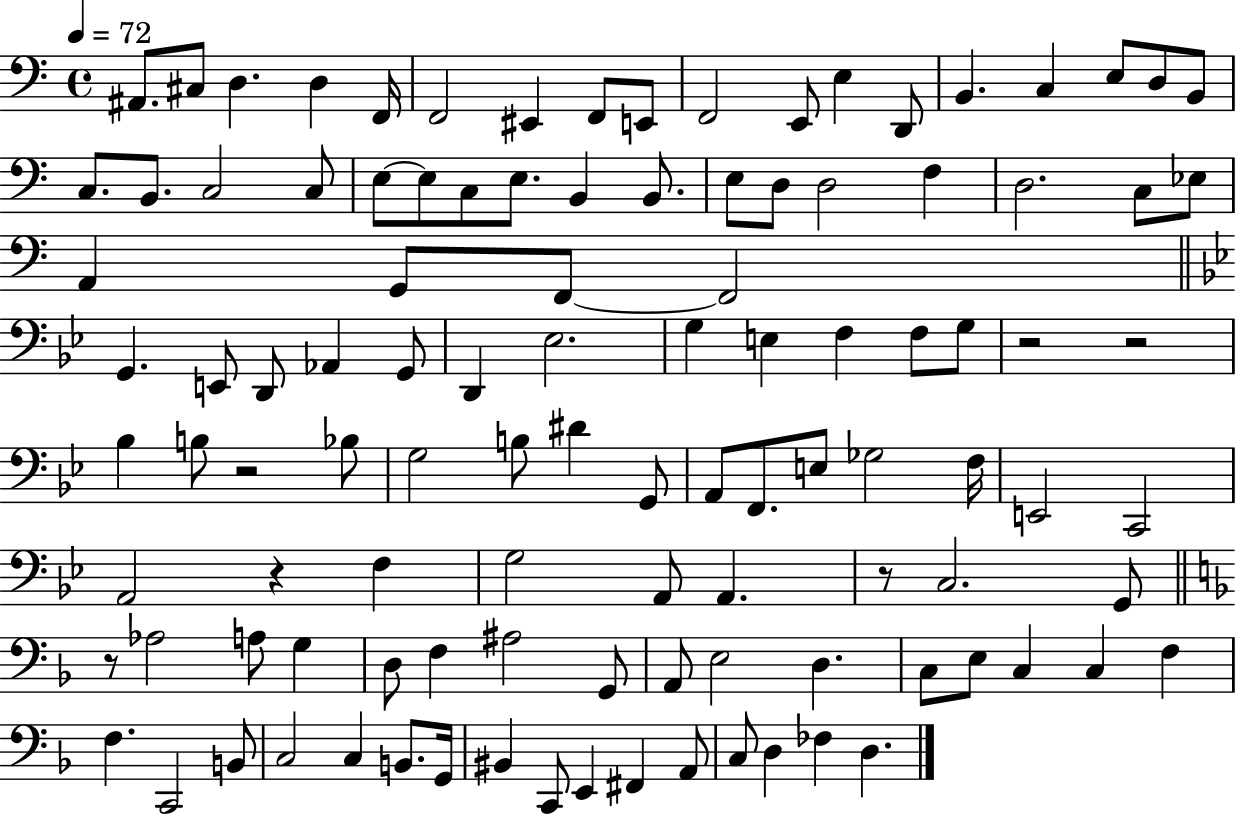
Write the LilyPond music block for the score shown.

{
  \clef bass
  \time 4/4
  \defaultTimeSignature
  \key c \major
  \tempo 4 = 72
  ais,8. cis8 d4. d4 f,16 | f,2 eis,4 f,8 e,8 | f,2 e,8 e4 d,8 | b,4. c4 e8 d8 b,8 | \break c8. b,8. c2 c8 | e8~ e8 c8 e8. b,4 b,8. | e8 d8 d2 f4 | d2. c8 ees8 | \break a,4 g,8 f,8~ f,2 | \bar "||" \break \key bes \major g,4. e,8 d,8 aes,4 g,8 | d,4 ees2. | g4 e4 f4 f8 g8 | r2 r2 | \break bes4 b8 r2 bes8 | g2 b8 dis'4 g,8 | a,8 f,8. e8 ges2 f16 | e,2 c,2 | \break a,2 r4 f4 | g2 a,8 a,4. | r8 c2. g,8 | \bar "||" \break \key d \minor r8 aes2 a8 g4 | d8 f4 ais2 g,8 | a,8 e2 d4. | c8 e8 c4 c4 f4 | \break f4. c,2 b,8 | c2 c4 b,8. g,16 | bis,4 c,8 e,4 fis,4 a,8 | c8 d4 fes4 d4. | \break \bar "|."
}